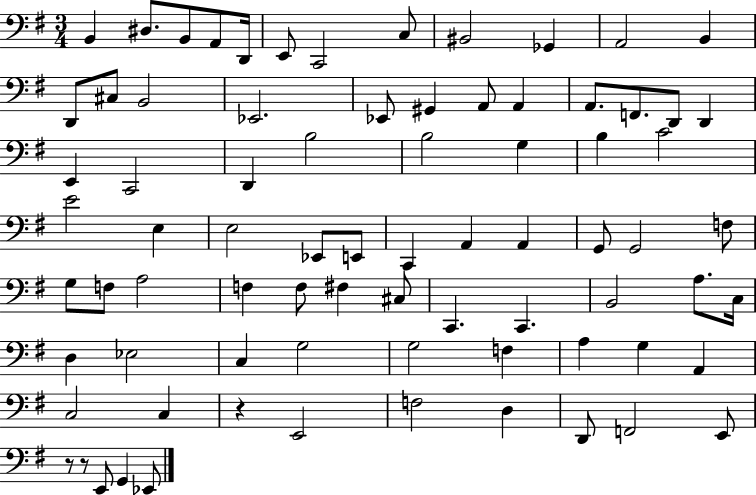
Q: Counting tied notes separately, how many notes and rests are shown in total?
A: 78